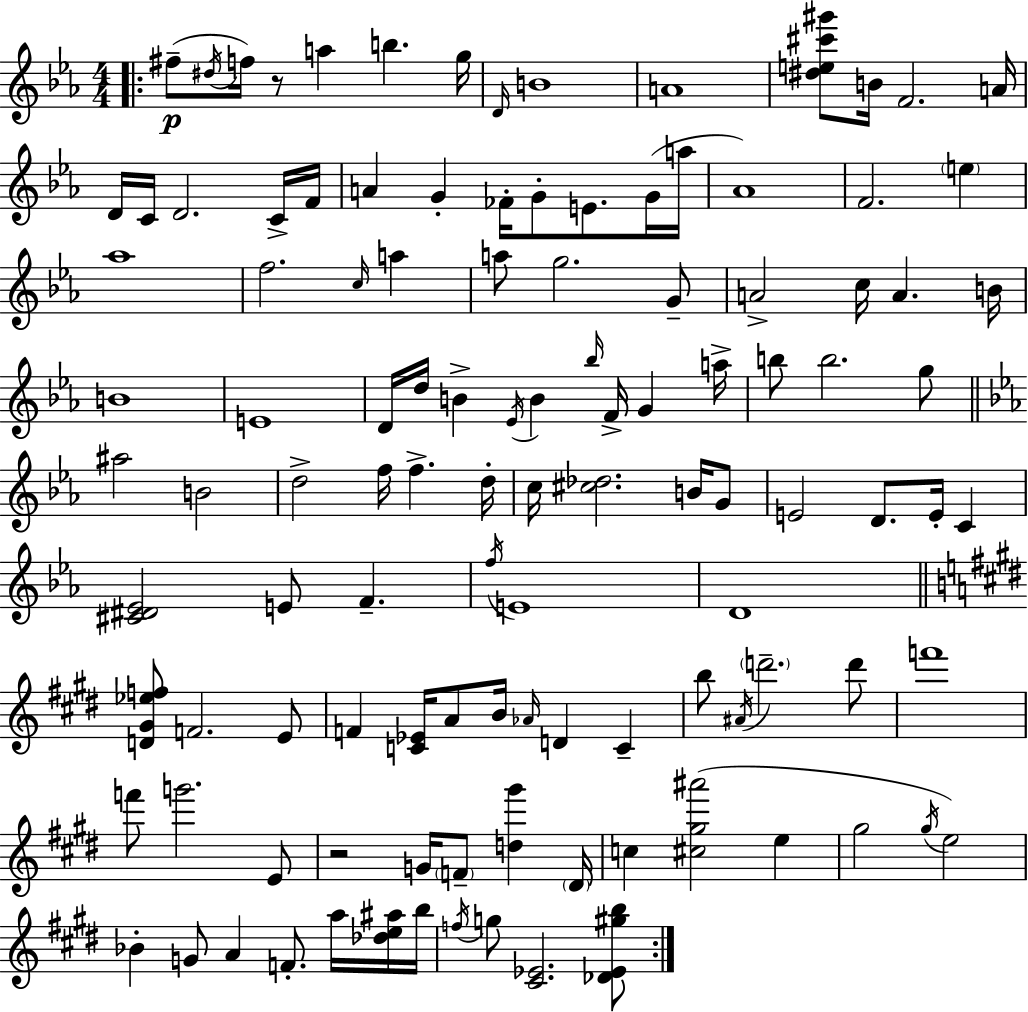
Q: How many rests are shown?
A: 2